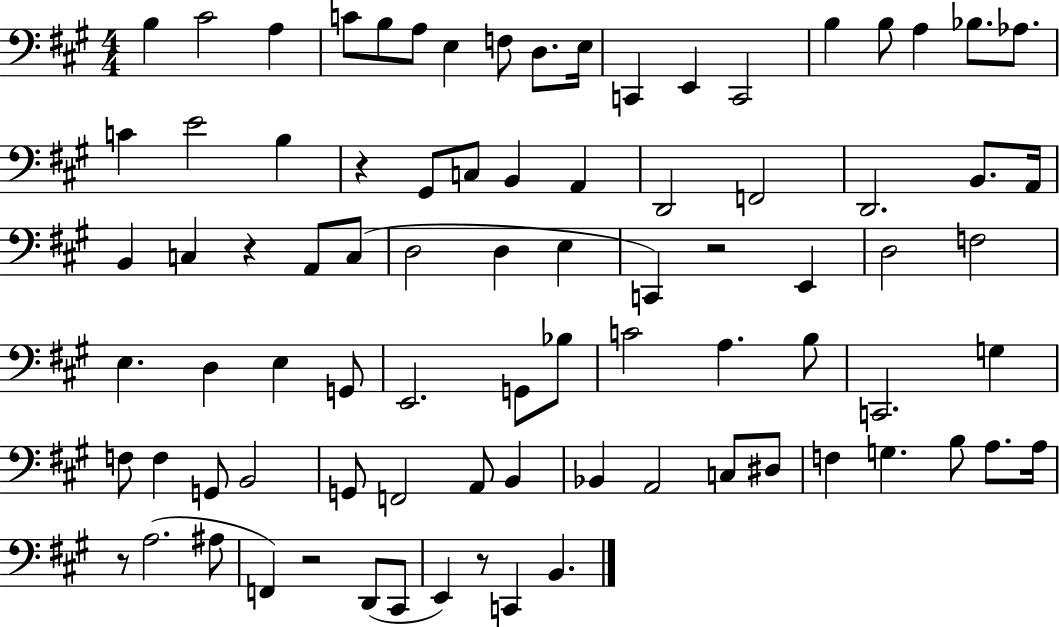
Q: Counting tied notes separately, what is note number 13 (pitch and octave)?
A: C2